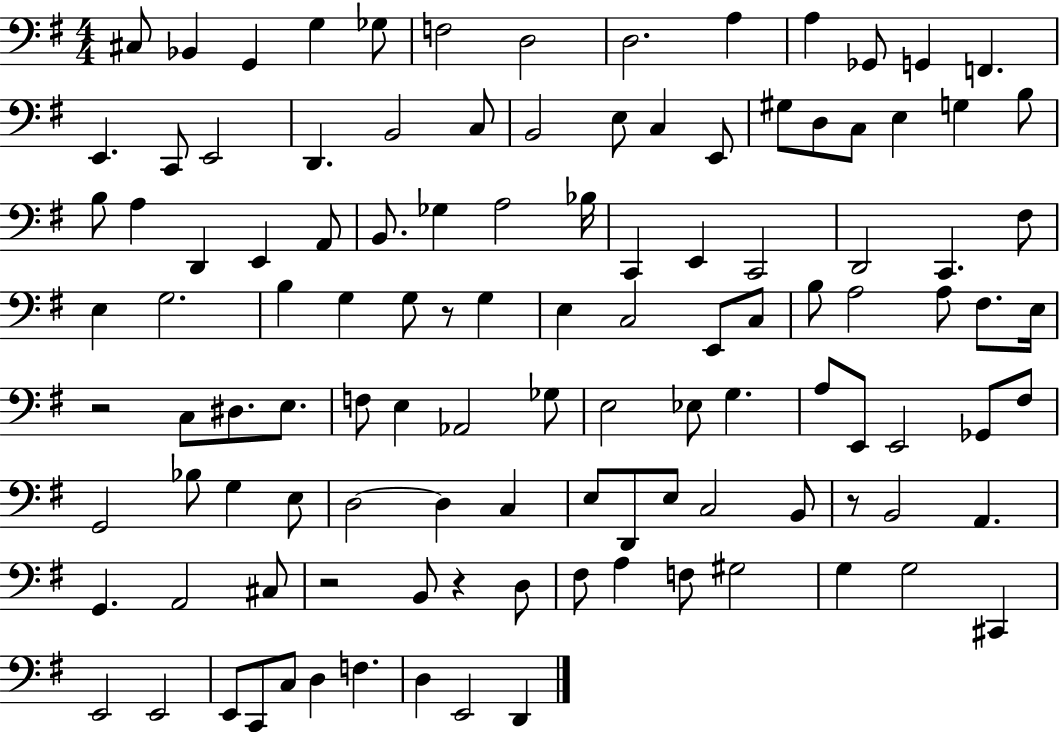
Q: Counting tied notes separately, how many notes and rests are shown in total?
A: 115